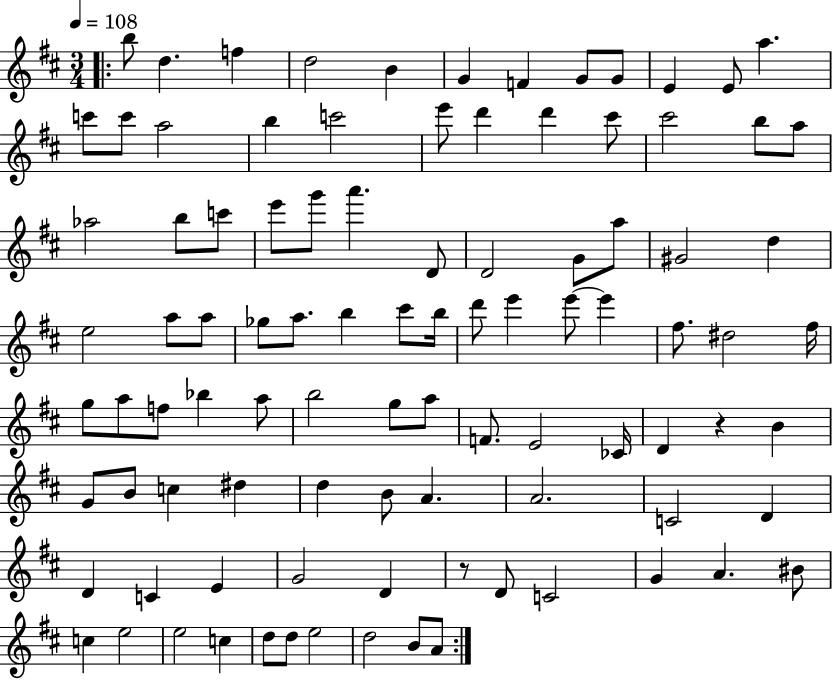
X:1
T:
M:3/4
L:1/8
Q:1/4=108
K:D
|: b d3 =f2 | d4 B2 | G2 =F2 G G | E2 E a3 |
=c' =c' a4 | b2 =c'4 | e' d'2 d'2 c' | c'4 b a |
_a4 b =c' | e' g' a'3 D | D4 G a | ^G4 d2 |
e4 a a | _g a3/2 b2 c' b/2 | d' e'2 e'- e'2 | f3/2 ^d4 f/2 |
g a =f _b2 a | b4 g a | =F3/2 E4 _C/2 | D2 z2 B2 |
G B =c2 ^d2 | d2 B A3 | A6 | =C4 D2 |
D2 =C2 E2 | G4 D2 | z D =C4 | G2 A3 ^B |
=c2 e4 | e4 =c2 | d d e4 | d4 B A :|